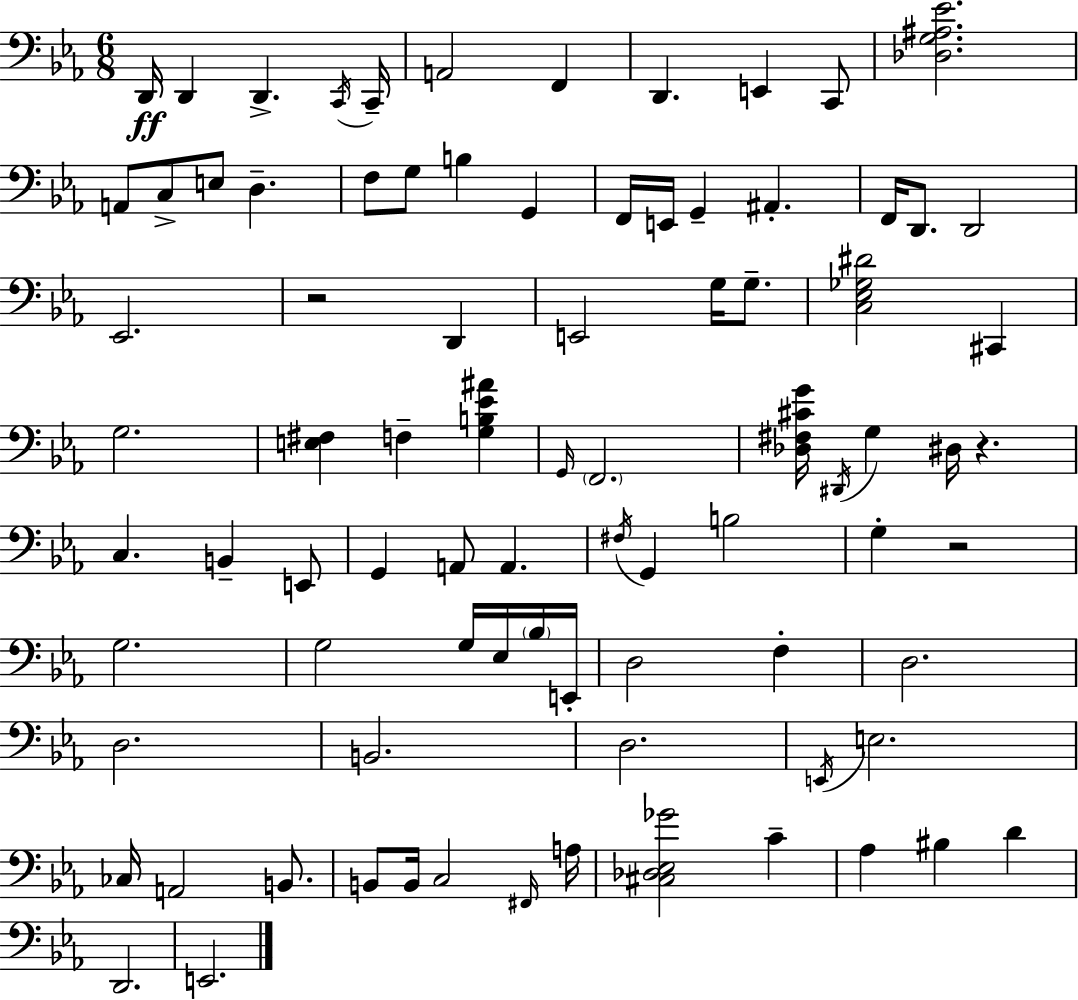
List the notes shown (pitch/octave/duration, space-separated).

D2/s D2/q D2/q. {C2/s} C2/s A2/h F2/q D2/q. E2/q C2/e [Db3,G3,A#3,Eb4]/h. A2/e C3/e E3/e D3/q. F3/e G3/e B3/q G2/q F2/s E2/s G2/q A#2/q. F2/s D2/e. D2/h Eb2/h. R/h D2/q E2/h G3/s G3/e. [C3,Eb3,Gb3,D#4]/h C#2/q G3/h. [E3,F#3]/q F3/q [G3,B3,Eb4,A#4]/q {G2/s} F2/h. [Db3,F#3,C#4,G4]/s {D#2/s} G3/q D#3/s R/q. C3/q. B2/q E2/e G2/q A2/e A2/q. {F#3/s} G2/q B3/h G3/q R/h G3/h. G3/h G3/s Eb3/s Bb3/s E2/s D3/h F3/q D3/h. D3/h. B2/h. D3/h. {E2/s} E3/h. Cb3/s A2/h B2/e. B2/e B2/s C3/h {F#2/s} A3/s [C#3,Db3,Eb3,Gb4]/h C4/q Ab3/q B#3/q D4/q D2/h. E2/h.